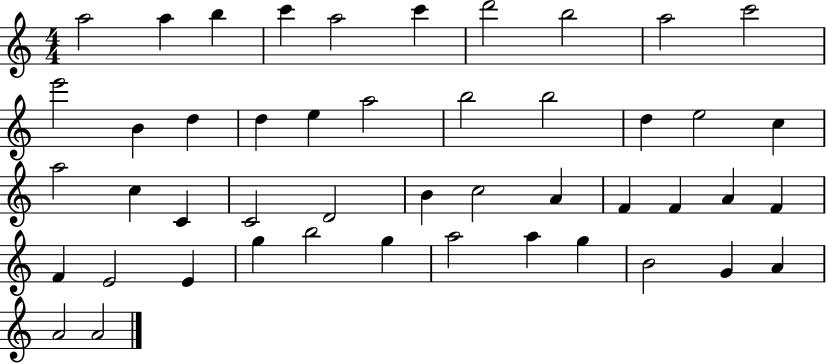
{
  \clef treble
  \numericTimeSignature
  \time 4/4
  \key c \major
  a''2 a''4 b''4 | c'''4 a''2 c'''4 | d'''2 b''2 | a''2 c'''2 | \break e'''2 b'4 d''4 | d''4 e''4 a''2 | b''2 b''2 | d''4 e''2 c''4 | \break a''2 c''4 c'4 | c'2 d'2 | b'4 c''2 a'4 | f'4 f'4 a'4 f'4 | \break f'4 e'2 e'4 | g''4 b''2 g''4 | a''2 a''4 g''4 | b'2 g'4 a'4 | \break a'2 a'2 | \bar "|."
}